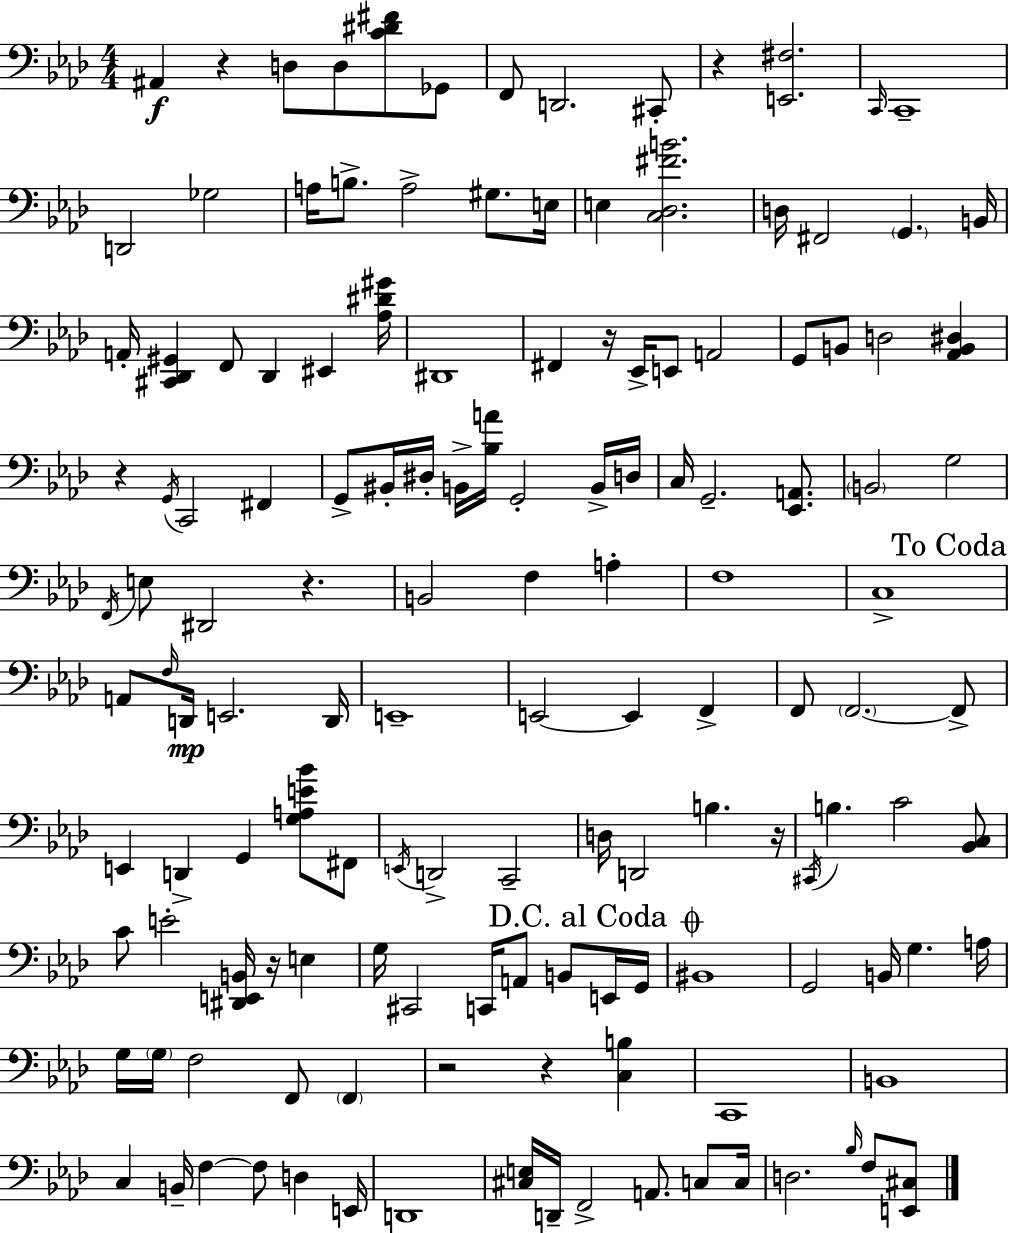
A#2/q R/q D3/e D3/e [C4,D#4,F#4]/e Gb2/e F2/e D2/h. C#2/e R/q [E2,F#3]/h. {C2/s} C2/w D2/h Gb3/h A3/s B3/e. A3/h G#3/e. E3/s E3/q [C3,Db3,F#4,B4]/h. D3/s F#2/h G2/q. B2/s A2/s [C#2,Db2,G#2]/q F2/e Db2/q E#2/q [Ab3,D#4,G#4]/s D#2/w F#2/q R/s Eb2/s E2/e A2/h G2/e B2/e D3/h [Ab2,B2,D#3]/q R/q {G2/s} C2/h F#2/q G2/e B#2/s D#3/s B2/s [Bb3,A4]/s G2/h B2/s D3/s C3/s G2/h. [Eb2,A2]/e. B2/h G3/h {F2/s} E3/e D#2/h R/q. B2/h F3/q A3/q F3/w C3/w A2/e {F3/s} D2/s E2/h. D2/s E2/w E2/h E2/q F2/q F2/e F2/h. F2/e E2/q D2/q G2/q [G3,A3,E4,Bb4]/e F#2/e {E2/s} D2/h C2/h D3/s D2/h B3/q. R/s {C#2/s} B3/q. C4/h [Bb2,C3]/e C4/e E4/h [D#2,E2,B2]/s R/s E3/q G3/s C#2/h C2/s A2/e B2/e E2/s G2/s B#2/w G2/h B2/s G3/q. A3/s G3/s G3/s F3/h F2/e F2/q R/h R/q [C3,B3]/q C2/w B2/w C3/q B2/s F3/q F3/e D3/q E2/s D2/w [C#3,E3]/s D2/s F2/h A2/e. C3/e C3/s D3/h. {Bb3/s} F3/e [E2,C#3]/e